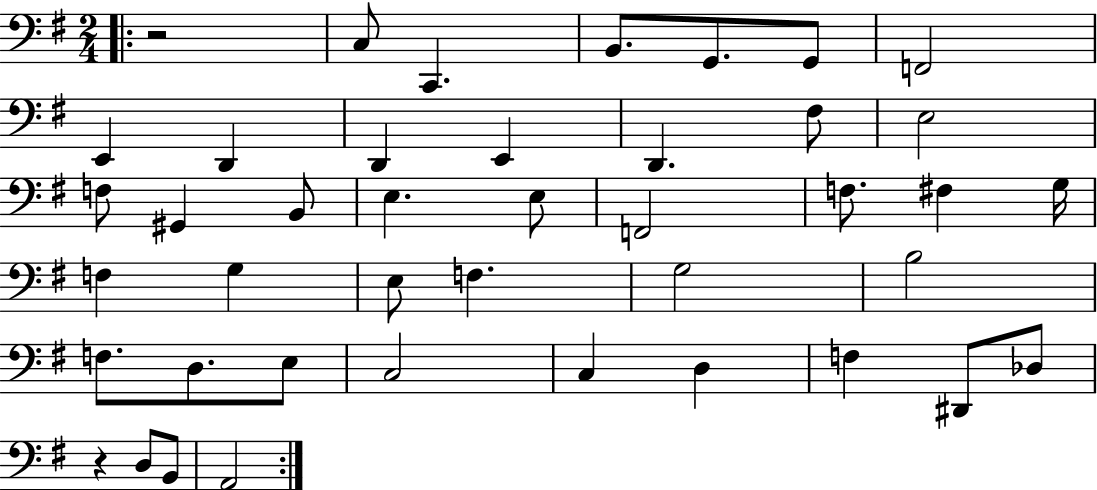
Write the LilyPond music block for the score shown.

{
  \clef bass
  \numericTimeSignature
  \time 2/4
  \key g \major
  \repeat volta 2 { \bar ".|:" r2 | c8 c,4. | b,8. g,8. g,8 | f,2 | \break e,4 d,4 | d,4 e,4 | d,4. fis8 | e2 | \break f8 gis,4 b,8 | e4. e8 | f,2 | f8. fis4 g16 | \break f4 g4 | e8 f4. | g2 | b2 | \break f8. d8. e8 | c2 | c4 d4 | f4 dis,8 des8 | \break r4 d8 b,8 | a,2 | }
}